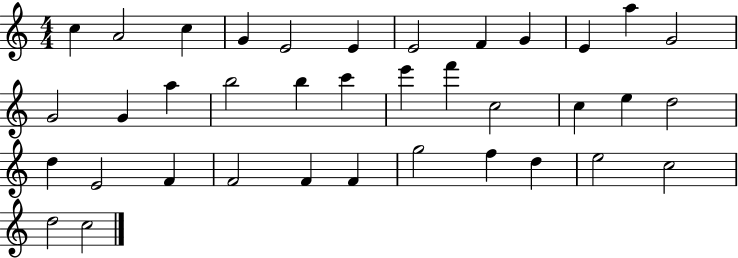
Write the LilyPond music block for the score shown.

{
  \clef treble
  \numericTimeSignature
  \time 4/4
  \key c \major
  c''4 a'2 c''4 | g'4 e'2 e'4 | e'2 f'4 g'4 | e'4 a''4 g'2 | \break g'2 g'4 a''4 | b''2 b''4 c'''4 | e'''4 f'''4 c''2 | c''4 e''4 d''2 | \break d''4 e'2 f'4 | f'2 f'4 f'4 | g''2 f''4 d''4 | e''2 c''2 | \break d''2 c''2 | \bar "|."
}